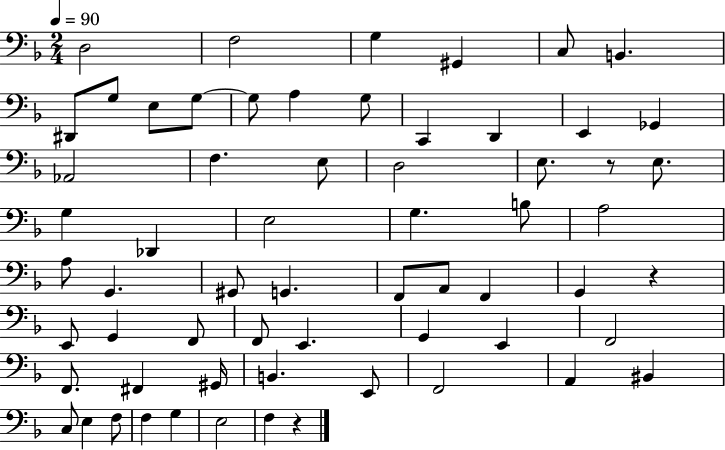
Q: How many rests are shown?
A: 3